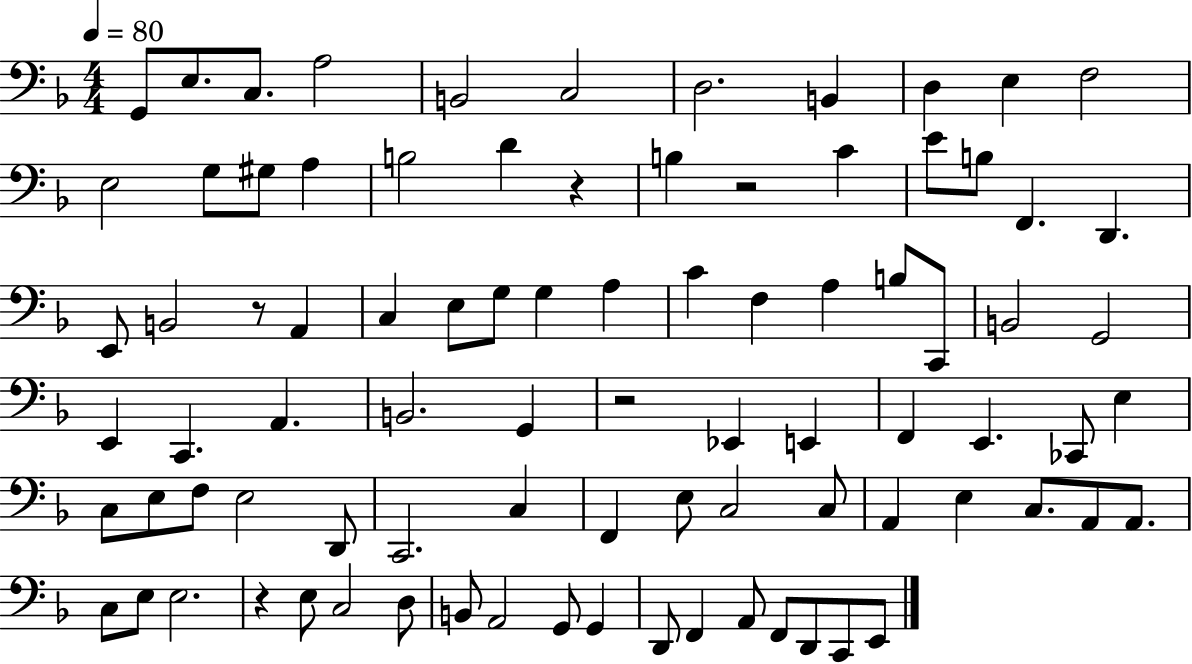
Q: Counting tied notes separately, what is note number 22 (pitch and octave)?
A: F2